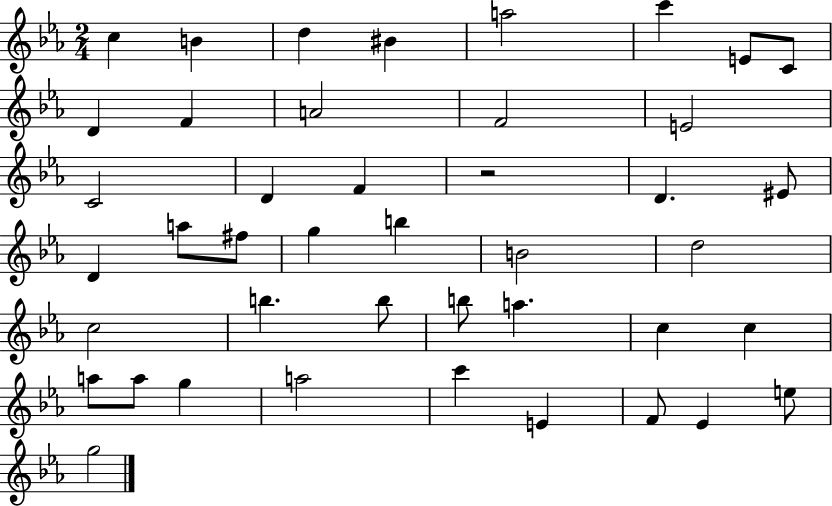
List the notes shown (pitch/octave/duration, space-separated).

C5/q B4/q D5/q B#4/q A5/h C6/q E4/e C4/e D4/q F4/q A4/h F4/h E4/h C4/h D4/q F4/q R/h D4/q. E#4/e D4/q A5/e F#5/e G5/q B5/q B4/h D5/h C5/h B5/q. B5/e B5/e A5/q. C5/q C5/q A5/e A5/e G5/q A5/h C6/q E4/q F4/e Eb4/q E5/e G5/h